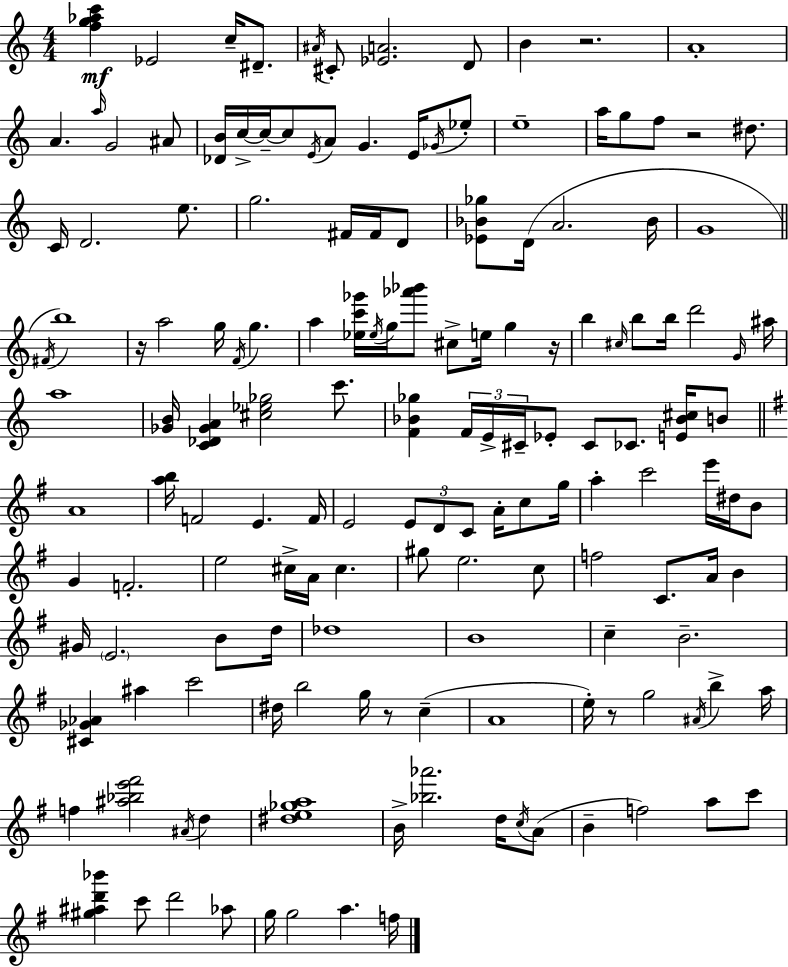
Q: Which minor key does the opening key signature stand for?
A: A minor